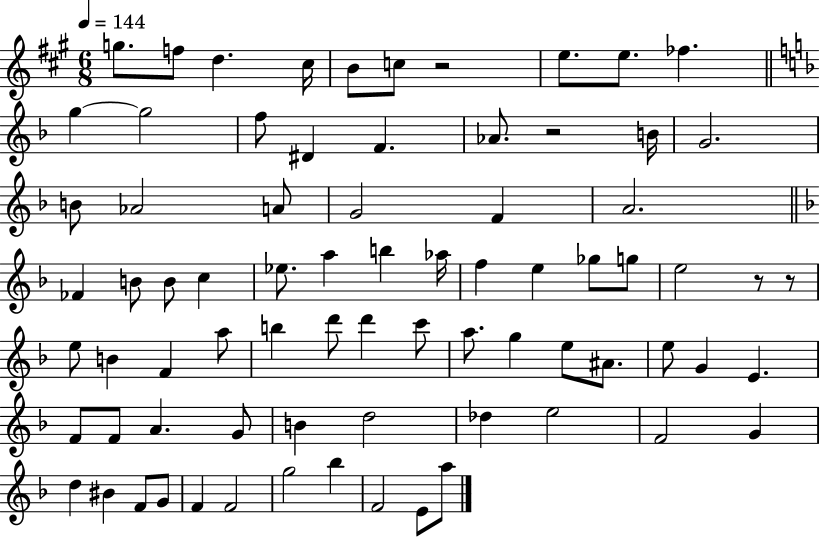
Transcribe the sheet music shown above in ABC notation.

X:1
T:
M:6/8
L:1/8
Q:1/4=144
K:A
=g3/2 =f d3 c/2 | B =c z4 | e3/2 e3/2 _f3 ||
K:F
g2- g4 | f ^D2 F3 | _A3/2 z4 =B/2 | G6 |
=B _A4 =A | G4 F2 | A6 ||
K:Dm
_F2 =B =B c2 | _e3/2 a2 =b2 _a/2 | f2 e2 _g =g | e4 z z |
e =B2 F2 a | =b2 d' d'2 c' | a3/2 g2 e ^A3/2 | e G2 E3 |
F F A3 G | =B2 d4 | _d2 e4 | F4 G2 |
d2 ^B2 F G | F2 F4 | g4 b2 | F4 E a |]